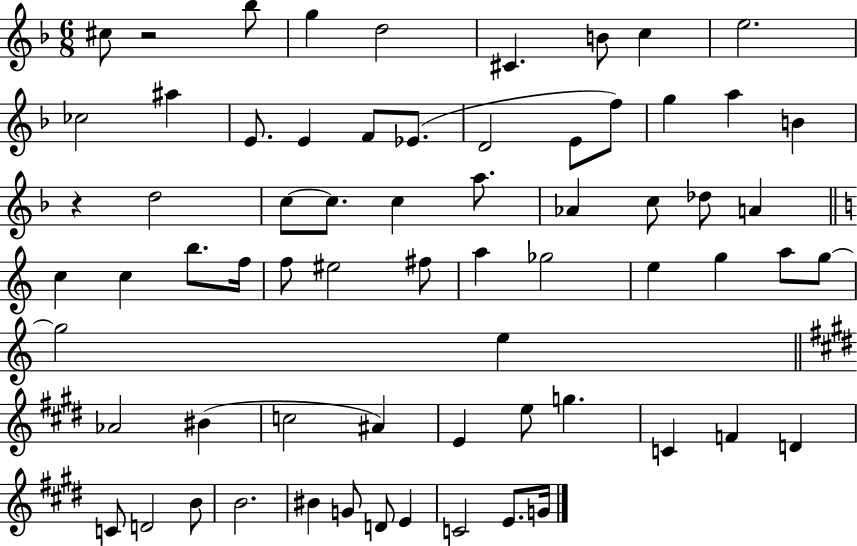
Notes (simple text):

C#5/e R/h Bb5/e G5/q D5/h C#4/q. B4/e C5/q E5/h. Cb5/h A#5/q E4/e. E4/q F4/e Eb4/e. D4/h E4/e F5/e G5/q A5/q B4/q R/q D5/h C5/e C5/e. C5/q A5/e. Ab4/q C5/e Db5/e A4/q C5/q C5/q B5/e. F5/s F5/e E#5/h F#5/e A5/q Gb5/h E5/q G5/q A5/e G5/e G5/h E5/q Ab4/h B#4/q C5/h A#4/q E4/q E5/e G5/q. C4/q F4/q D4/q C4/e D4/h B4/e B4/h. B#4/q G4/e D4/e E4/q C4/h E4/e. G4/s